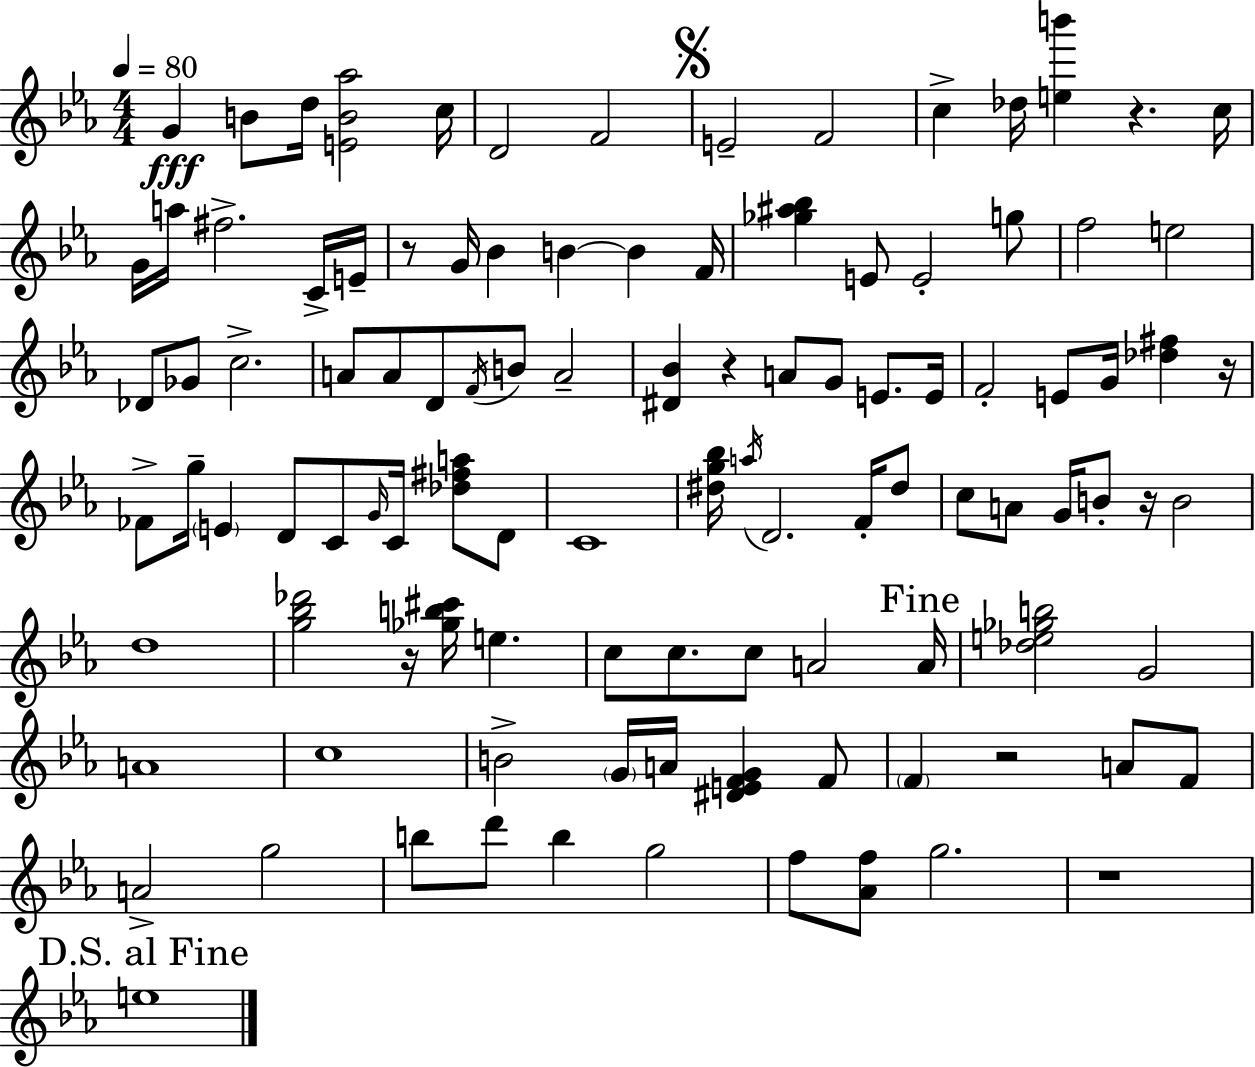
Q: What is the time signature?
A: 4/4